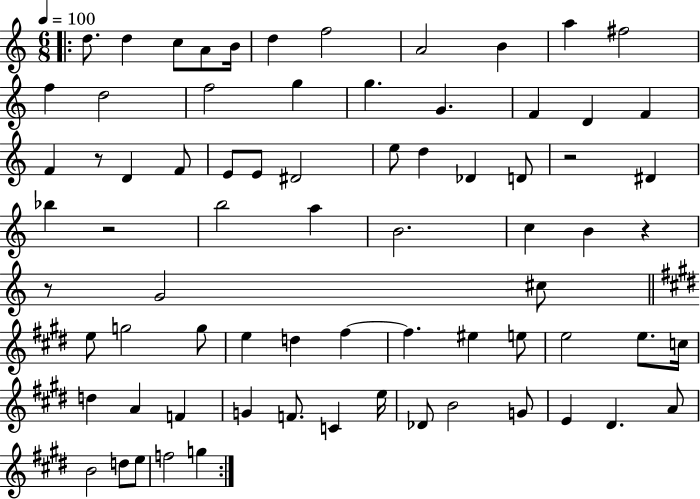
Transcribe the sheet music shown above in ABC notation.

X:1
T:
M:6/8
L:1/8
Q:1/4=100
K:C
|: d3/2 d2 c A B/2 | d2 f4 | A4 B2 | a2 ^f4 |
f2 d4 | f4 g2 | g3 G3 | F2 D2 F2 |
F2 z D2 F | E E ^D4 | e d2 _D2 =D | z4 ^D2 |
_b2 z4 | b4 a2 | B6 | c2 B2 z2 |
z G4 ^c ||
K:E
e =g4 =g | e2 =d2 f2- | f3 ^e2 =e | e4 e3/2 =c/2 |
=d2 A2 =F2 | =G2 =F3/2 =C2 e/2 | _D B4 =G | E2 D3 A |
B4 =d e | =f4 =g2 :|